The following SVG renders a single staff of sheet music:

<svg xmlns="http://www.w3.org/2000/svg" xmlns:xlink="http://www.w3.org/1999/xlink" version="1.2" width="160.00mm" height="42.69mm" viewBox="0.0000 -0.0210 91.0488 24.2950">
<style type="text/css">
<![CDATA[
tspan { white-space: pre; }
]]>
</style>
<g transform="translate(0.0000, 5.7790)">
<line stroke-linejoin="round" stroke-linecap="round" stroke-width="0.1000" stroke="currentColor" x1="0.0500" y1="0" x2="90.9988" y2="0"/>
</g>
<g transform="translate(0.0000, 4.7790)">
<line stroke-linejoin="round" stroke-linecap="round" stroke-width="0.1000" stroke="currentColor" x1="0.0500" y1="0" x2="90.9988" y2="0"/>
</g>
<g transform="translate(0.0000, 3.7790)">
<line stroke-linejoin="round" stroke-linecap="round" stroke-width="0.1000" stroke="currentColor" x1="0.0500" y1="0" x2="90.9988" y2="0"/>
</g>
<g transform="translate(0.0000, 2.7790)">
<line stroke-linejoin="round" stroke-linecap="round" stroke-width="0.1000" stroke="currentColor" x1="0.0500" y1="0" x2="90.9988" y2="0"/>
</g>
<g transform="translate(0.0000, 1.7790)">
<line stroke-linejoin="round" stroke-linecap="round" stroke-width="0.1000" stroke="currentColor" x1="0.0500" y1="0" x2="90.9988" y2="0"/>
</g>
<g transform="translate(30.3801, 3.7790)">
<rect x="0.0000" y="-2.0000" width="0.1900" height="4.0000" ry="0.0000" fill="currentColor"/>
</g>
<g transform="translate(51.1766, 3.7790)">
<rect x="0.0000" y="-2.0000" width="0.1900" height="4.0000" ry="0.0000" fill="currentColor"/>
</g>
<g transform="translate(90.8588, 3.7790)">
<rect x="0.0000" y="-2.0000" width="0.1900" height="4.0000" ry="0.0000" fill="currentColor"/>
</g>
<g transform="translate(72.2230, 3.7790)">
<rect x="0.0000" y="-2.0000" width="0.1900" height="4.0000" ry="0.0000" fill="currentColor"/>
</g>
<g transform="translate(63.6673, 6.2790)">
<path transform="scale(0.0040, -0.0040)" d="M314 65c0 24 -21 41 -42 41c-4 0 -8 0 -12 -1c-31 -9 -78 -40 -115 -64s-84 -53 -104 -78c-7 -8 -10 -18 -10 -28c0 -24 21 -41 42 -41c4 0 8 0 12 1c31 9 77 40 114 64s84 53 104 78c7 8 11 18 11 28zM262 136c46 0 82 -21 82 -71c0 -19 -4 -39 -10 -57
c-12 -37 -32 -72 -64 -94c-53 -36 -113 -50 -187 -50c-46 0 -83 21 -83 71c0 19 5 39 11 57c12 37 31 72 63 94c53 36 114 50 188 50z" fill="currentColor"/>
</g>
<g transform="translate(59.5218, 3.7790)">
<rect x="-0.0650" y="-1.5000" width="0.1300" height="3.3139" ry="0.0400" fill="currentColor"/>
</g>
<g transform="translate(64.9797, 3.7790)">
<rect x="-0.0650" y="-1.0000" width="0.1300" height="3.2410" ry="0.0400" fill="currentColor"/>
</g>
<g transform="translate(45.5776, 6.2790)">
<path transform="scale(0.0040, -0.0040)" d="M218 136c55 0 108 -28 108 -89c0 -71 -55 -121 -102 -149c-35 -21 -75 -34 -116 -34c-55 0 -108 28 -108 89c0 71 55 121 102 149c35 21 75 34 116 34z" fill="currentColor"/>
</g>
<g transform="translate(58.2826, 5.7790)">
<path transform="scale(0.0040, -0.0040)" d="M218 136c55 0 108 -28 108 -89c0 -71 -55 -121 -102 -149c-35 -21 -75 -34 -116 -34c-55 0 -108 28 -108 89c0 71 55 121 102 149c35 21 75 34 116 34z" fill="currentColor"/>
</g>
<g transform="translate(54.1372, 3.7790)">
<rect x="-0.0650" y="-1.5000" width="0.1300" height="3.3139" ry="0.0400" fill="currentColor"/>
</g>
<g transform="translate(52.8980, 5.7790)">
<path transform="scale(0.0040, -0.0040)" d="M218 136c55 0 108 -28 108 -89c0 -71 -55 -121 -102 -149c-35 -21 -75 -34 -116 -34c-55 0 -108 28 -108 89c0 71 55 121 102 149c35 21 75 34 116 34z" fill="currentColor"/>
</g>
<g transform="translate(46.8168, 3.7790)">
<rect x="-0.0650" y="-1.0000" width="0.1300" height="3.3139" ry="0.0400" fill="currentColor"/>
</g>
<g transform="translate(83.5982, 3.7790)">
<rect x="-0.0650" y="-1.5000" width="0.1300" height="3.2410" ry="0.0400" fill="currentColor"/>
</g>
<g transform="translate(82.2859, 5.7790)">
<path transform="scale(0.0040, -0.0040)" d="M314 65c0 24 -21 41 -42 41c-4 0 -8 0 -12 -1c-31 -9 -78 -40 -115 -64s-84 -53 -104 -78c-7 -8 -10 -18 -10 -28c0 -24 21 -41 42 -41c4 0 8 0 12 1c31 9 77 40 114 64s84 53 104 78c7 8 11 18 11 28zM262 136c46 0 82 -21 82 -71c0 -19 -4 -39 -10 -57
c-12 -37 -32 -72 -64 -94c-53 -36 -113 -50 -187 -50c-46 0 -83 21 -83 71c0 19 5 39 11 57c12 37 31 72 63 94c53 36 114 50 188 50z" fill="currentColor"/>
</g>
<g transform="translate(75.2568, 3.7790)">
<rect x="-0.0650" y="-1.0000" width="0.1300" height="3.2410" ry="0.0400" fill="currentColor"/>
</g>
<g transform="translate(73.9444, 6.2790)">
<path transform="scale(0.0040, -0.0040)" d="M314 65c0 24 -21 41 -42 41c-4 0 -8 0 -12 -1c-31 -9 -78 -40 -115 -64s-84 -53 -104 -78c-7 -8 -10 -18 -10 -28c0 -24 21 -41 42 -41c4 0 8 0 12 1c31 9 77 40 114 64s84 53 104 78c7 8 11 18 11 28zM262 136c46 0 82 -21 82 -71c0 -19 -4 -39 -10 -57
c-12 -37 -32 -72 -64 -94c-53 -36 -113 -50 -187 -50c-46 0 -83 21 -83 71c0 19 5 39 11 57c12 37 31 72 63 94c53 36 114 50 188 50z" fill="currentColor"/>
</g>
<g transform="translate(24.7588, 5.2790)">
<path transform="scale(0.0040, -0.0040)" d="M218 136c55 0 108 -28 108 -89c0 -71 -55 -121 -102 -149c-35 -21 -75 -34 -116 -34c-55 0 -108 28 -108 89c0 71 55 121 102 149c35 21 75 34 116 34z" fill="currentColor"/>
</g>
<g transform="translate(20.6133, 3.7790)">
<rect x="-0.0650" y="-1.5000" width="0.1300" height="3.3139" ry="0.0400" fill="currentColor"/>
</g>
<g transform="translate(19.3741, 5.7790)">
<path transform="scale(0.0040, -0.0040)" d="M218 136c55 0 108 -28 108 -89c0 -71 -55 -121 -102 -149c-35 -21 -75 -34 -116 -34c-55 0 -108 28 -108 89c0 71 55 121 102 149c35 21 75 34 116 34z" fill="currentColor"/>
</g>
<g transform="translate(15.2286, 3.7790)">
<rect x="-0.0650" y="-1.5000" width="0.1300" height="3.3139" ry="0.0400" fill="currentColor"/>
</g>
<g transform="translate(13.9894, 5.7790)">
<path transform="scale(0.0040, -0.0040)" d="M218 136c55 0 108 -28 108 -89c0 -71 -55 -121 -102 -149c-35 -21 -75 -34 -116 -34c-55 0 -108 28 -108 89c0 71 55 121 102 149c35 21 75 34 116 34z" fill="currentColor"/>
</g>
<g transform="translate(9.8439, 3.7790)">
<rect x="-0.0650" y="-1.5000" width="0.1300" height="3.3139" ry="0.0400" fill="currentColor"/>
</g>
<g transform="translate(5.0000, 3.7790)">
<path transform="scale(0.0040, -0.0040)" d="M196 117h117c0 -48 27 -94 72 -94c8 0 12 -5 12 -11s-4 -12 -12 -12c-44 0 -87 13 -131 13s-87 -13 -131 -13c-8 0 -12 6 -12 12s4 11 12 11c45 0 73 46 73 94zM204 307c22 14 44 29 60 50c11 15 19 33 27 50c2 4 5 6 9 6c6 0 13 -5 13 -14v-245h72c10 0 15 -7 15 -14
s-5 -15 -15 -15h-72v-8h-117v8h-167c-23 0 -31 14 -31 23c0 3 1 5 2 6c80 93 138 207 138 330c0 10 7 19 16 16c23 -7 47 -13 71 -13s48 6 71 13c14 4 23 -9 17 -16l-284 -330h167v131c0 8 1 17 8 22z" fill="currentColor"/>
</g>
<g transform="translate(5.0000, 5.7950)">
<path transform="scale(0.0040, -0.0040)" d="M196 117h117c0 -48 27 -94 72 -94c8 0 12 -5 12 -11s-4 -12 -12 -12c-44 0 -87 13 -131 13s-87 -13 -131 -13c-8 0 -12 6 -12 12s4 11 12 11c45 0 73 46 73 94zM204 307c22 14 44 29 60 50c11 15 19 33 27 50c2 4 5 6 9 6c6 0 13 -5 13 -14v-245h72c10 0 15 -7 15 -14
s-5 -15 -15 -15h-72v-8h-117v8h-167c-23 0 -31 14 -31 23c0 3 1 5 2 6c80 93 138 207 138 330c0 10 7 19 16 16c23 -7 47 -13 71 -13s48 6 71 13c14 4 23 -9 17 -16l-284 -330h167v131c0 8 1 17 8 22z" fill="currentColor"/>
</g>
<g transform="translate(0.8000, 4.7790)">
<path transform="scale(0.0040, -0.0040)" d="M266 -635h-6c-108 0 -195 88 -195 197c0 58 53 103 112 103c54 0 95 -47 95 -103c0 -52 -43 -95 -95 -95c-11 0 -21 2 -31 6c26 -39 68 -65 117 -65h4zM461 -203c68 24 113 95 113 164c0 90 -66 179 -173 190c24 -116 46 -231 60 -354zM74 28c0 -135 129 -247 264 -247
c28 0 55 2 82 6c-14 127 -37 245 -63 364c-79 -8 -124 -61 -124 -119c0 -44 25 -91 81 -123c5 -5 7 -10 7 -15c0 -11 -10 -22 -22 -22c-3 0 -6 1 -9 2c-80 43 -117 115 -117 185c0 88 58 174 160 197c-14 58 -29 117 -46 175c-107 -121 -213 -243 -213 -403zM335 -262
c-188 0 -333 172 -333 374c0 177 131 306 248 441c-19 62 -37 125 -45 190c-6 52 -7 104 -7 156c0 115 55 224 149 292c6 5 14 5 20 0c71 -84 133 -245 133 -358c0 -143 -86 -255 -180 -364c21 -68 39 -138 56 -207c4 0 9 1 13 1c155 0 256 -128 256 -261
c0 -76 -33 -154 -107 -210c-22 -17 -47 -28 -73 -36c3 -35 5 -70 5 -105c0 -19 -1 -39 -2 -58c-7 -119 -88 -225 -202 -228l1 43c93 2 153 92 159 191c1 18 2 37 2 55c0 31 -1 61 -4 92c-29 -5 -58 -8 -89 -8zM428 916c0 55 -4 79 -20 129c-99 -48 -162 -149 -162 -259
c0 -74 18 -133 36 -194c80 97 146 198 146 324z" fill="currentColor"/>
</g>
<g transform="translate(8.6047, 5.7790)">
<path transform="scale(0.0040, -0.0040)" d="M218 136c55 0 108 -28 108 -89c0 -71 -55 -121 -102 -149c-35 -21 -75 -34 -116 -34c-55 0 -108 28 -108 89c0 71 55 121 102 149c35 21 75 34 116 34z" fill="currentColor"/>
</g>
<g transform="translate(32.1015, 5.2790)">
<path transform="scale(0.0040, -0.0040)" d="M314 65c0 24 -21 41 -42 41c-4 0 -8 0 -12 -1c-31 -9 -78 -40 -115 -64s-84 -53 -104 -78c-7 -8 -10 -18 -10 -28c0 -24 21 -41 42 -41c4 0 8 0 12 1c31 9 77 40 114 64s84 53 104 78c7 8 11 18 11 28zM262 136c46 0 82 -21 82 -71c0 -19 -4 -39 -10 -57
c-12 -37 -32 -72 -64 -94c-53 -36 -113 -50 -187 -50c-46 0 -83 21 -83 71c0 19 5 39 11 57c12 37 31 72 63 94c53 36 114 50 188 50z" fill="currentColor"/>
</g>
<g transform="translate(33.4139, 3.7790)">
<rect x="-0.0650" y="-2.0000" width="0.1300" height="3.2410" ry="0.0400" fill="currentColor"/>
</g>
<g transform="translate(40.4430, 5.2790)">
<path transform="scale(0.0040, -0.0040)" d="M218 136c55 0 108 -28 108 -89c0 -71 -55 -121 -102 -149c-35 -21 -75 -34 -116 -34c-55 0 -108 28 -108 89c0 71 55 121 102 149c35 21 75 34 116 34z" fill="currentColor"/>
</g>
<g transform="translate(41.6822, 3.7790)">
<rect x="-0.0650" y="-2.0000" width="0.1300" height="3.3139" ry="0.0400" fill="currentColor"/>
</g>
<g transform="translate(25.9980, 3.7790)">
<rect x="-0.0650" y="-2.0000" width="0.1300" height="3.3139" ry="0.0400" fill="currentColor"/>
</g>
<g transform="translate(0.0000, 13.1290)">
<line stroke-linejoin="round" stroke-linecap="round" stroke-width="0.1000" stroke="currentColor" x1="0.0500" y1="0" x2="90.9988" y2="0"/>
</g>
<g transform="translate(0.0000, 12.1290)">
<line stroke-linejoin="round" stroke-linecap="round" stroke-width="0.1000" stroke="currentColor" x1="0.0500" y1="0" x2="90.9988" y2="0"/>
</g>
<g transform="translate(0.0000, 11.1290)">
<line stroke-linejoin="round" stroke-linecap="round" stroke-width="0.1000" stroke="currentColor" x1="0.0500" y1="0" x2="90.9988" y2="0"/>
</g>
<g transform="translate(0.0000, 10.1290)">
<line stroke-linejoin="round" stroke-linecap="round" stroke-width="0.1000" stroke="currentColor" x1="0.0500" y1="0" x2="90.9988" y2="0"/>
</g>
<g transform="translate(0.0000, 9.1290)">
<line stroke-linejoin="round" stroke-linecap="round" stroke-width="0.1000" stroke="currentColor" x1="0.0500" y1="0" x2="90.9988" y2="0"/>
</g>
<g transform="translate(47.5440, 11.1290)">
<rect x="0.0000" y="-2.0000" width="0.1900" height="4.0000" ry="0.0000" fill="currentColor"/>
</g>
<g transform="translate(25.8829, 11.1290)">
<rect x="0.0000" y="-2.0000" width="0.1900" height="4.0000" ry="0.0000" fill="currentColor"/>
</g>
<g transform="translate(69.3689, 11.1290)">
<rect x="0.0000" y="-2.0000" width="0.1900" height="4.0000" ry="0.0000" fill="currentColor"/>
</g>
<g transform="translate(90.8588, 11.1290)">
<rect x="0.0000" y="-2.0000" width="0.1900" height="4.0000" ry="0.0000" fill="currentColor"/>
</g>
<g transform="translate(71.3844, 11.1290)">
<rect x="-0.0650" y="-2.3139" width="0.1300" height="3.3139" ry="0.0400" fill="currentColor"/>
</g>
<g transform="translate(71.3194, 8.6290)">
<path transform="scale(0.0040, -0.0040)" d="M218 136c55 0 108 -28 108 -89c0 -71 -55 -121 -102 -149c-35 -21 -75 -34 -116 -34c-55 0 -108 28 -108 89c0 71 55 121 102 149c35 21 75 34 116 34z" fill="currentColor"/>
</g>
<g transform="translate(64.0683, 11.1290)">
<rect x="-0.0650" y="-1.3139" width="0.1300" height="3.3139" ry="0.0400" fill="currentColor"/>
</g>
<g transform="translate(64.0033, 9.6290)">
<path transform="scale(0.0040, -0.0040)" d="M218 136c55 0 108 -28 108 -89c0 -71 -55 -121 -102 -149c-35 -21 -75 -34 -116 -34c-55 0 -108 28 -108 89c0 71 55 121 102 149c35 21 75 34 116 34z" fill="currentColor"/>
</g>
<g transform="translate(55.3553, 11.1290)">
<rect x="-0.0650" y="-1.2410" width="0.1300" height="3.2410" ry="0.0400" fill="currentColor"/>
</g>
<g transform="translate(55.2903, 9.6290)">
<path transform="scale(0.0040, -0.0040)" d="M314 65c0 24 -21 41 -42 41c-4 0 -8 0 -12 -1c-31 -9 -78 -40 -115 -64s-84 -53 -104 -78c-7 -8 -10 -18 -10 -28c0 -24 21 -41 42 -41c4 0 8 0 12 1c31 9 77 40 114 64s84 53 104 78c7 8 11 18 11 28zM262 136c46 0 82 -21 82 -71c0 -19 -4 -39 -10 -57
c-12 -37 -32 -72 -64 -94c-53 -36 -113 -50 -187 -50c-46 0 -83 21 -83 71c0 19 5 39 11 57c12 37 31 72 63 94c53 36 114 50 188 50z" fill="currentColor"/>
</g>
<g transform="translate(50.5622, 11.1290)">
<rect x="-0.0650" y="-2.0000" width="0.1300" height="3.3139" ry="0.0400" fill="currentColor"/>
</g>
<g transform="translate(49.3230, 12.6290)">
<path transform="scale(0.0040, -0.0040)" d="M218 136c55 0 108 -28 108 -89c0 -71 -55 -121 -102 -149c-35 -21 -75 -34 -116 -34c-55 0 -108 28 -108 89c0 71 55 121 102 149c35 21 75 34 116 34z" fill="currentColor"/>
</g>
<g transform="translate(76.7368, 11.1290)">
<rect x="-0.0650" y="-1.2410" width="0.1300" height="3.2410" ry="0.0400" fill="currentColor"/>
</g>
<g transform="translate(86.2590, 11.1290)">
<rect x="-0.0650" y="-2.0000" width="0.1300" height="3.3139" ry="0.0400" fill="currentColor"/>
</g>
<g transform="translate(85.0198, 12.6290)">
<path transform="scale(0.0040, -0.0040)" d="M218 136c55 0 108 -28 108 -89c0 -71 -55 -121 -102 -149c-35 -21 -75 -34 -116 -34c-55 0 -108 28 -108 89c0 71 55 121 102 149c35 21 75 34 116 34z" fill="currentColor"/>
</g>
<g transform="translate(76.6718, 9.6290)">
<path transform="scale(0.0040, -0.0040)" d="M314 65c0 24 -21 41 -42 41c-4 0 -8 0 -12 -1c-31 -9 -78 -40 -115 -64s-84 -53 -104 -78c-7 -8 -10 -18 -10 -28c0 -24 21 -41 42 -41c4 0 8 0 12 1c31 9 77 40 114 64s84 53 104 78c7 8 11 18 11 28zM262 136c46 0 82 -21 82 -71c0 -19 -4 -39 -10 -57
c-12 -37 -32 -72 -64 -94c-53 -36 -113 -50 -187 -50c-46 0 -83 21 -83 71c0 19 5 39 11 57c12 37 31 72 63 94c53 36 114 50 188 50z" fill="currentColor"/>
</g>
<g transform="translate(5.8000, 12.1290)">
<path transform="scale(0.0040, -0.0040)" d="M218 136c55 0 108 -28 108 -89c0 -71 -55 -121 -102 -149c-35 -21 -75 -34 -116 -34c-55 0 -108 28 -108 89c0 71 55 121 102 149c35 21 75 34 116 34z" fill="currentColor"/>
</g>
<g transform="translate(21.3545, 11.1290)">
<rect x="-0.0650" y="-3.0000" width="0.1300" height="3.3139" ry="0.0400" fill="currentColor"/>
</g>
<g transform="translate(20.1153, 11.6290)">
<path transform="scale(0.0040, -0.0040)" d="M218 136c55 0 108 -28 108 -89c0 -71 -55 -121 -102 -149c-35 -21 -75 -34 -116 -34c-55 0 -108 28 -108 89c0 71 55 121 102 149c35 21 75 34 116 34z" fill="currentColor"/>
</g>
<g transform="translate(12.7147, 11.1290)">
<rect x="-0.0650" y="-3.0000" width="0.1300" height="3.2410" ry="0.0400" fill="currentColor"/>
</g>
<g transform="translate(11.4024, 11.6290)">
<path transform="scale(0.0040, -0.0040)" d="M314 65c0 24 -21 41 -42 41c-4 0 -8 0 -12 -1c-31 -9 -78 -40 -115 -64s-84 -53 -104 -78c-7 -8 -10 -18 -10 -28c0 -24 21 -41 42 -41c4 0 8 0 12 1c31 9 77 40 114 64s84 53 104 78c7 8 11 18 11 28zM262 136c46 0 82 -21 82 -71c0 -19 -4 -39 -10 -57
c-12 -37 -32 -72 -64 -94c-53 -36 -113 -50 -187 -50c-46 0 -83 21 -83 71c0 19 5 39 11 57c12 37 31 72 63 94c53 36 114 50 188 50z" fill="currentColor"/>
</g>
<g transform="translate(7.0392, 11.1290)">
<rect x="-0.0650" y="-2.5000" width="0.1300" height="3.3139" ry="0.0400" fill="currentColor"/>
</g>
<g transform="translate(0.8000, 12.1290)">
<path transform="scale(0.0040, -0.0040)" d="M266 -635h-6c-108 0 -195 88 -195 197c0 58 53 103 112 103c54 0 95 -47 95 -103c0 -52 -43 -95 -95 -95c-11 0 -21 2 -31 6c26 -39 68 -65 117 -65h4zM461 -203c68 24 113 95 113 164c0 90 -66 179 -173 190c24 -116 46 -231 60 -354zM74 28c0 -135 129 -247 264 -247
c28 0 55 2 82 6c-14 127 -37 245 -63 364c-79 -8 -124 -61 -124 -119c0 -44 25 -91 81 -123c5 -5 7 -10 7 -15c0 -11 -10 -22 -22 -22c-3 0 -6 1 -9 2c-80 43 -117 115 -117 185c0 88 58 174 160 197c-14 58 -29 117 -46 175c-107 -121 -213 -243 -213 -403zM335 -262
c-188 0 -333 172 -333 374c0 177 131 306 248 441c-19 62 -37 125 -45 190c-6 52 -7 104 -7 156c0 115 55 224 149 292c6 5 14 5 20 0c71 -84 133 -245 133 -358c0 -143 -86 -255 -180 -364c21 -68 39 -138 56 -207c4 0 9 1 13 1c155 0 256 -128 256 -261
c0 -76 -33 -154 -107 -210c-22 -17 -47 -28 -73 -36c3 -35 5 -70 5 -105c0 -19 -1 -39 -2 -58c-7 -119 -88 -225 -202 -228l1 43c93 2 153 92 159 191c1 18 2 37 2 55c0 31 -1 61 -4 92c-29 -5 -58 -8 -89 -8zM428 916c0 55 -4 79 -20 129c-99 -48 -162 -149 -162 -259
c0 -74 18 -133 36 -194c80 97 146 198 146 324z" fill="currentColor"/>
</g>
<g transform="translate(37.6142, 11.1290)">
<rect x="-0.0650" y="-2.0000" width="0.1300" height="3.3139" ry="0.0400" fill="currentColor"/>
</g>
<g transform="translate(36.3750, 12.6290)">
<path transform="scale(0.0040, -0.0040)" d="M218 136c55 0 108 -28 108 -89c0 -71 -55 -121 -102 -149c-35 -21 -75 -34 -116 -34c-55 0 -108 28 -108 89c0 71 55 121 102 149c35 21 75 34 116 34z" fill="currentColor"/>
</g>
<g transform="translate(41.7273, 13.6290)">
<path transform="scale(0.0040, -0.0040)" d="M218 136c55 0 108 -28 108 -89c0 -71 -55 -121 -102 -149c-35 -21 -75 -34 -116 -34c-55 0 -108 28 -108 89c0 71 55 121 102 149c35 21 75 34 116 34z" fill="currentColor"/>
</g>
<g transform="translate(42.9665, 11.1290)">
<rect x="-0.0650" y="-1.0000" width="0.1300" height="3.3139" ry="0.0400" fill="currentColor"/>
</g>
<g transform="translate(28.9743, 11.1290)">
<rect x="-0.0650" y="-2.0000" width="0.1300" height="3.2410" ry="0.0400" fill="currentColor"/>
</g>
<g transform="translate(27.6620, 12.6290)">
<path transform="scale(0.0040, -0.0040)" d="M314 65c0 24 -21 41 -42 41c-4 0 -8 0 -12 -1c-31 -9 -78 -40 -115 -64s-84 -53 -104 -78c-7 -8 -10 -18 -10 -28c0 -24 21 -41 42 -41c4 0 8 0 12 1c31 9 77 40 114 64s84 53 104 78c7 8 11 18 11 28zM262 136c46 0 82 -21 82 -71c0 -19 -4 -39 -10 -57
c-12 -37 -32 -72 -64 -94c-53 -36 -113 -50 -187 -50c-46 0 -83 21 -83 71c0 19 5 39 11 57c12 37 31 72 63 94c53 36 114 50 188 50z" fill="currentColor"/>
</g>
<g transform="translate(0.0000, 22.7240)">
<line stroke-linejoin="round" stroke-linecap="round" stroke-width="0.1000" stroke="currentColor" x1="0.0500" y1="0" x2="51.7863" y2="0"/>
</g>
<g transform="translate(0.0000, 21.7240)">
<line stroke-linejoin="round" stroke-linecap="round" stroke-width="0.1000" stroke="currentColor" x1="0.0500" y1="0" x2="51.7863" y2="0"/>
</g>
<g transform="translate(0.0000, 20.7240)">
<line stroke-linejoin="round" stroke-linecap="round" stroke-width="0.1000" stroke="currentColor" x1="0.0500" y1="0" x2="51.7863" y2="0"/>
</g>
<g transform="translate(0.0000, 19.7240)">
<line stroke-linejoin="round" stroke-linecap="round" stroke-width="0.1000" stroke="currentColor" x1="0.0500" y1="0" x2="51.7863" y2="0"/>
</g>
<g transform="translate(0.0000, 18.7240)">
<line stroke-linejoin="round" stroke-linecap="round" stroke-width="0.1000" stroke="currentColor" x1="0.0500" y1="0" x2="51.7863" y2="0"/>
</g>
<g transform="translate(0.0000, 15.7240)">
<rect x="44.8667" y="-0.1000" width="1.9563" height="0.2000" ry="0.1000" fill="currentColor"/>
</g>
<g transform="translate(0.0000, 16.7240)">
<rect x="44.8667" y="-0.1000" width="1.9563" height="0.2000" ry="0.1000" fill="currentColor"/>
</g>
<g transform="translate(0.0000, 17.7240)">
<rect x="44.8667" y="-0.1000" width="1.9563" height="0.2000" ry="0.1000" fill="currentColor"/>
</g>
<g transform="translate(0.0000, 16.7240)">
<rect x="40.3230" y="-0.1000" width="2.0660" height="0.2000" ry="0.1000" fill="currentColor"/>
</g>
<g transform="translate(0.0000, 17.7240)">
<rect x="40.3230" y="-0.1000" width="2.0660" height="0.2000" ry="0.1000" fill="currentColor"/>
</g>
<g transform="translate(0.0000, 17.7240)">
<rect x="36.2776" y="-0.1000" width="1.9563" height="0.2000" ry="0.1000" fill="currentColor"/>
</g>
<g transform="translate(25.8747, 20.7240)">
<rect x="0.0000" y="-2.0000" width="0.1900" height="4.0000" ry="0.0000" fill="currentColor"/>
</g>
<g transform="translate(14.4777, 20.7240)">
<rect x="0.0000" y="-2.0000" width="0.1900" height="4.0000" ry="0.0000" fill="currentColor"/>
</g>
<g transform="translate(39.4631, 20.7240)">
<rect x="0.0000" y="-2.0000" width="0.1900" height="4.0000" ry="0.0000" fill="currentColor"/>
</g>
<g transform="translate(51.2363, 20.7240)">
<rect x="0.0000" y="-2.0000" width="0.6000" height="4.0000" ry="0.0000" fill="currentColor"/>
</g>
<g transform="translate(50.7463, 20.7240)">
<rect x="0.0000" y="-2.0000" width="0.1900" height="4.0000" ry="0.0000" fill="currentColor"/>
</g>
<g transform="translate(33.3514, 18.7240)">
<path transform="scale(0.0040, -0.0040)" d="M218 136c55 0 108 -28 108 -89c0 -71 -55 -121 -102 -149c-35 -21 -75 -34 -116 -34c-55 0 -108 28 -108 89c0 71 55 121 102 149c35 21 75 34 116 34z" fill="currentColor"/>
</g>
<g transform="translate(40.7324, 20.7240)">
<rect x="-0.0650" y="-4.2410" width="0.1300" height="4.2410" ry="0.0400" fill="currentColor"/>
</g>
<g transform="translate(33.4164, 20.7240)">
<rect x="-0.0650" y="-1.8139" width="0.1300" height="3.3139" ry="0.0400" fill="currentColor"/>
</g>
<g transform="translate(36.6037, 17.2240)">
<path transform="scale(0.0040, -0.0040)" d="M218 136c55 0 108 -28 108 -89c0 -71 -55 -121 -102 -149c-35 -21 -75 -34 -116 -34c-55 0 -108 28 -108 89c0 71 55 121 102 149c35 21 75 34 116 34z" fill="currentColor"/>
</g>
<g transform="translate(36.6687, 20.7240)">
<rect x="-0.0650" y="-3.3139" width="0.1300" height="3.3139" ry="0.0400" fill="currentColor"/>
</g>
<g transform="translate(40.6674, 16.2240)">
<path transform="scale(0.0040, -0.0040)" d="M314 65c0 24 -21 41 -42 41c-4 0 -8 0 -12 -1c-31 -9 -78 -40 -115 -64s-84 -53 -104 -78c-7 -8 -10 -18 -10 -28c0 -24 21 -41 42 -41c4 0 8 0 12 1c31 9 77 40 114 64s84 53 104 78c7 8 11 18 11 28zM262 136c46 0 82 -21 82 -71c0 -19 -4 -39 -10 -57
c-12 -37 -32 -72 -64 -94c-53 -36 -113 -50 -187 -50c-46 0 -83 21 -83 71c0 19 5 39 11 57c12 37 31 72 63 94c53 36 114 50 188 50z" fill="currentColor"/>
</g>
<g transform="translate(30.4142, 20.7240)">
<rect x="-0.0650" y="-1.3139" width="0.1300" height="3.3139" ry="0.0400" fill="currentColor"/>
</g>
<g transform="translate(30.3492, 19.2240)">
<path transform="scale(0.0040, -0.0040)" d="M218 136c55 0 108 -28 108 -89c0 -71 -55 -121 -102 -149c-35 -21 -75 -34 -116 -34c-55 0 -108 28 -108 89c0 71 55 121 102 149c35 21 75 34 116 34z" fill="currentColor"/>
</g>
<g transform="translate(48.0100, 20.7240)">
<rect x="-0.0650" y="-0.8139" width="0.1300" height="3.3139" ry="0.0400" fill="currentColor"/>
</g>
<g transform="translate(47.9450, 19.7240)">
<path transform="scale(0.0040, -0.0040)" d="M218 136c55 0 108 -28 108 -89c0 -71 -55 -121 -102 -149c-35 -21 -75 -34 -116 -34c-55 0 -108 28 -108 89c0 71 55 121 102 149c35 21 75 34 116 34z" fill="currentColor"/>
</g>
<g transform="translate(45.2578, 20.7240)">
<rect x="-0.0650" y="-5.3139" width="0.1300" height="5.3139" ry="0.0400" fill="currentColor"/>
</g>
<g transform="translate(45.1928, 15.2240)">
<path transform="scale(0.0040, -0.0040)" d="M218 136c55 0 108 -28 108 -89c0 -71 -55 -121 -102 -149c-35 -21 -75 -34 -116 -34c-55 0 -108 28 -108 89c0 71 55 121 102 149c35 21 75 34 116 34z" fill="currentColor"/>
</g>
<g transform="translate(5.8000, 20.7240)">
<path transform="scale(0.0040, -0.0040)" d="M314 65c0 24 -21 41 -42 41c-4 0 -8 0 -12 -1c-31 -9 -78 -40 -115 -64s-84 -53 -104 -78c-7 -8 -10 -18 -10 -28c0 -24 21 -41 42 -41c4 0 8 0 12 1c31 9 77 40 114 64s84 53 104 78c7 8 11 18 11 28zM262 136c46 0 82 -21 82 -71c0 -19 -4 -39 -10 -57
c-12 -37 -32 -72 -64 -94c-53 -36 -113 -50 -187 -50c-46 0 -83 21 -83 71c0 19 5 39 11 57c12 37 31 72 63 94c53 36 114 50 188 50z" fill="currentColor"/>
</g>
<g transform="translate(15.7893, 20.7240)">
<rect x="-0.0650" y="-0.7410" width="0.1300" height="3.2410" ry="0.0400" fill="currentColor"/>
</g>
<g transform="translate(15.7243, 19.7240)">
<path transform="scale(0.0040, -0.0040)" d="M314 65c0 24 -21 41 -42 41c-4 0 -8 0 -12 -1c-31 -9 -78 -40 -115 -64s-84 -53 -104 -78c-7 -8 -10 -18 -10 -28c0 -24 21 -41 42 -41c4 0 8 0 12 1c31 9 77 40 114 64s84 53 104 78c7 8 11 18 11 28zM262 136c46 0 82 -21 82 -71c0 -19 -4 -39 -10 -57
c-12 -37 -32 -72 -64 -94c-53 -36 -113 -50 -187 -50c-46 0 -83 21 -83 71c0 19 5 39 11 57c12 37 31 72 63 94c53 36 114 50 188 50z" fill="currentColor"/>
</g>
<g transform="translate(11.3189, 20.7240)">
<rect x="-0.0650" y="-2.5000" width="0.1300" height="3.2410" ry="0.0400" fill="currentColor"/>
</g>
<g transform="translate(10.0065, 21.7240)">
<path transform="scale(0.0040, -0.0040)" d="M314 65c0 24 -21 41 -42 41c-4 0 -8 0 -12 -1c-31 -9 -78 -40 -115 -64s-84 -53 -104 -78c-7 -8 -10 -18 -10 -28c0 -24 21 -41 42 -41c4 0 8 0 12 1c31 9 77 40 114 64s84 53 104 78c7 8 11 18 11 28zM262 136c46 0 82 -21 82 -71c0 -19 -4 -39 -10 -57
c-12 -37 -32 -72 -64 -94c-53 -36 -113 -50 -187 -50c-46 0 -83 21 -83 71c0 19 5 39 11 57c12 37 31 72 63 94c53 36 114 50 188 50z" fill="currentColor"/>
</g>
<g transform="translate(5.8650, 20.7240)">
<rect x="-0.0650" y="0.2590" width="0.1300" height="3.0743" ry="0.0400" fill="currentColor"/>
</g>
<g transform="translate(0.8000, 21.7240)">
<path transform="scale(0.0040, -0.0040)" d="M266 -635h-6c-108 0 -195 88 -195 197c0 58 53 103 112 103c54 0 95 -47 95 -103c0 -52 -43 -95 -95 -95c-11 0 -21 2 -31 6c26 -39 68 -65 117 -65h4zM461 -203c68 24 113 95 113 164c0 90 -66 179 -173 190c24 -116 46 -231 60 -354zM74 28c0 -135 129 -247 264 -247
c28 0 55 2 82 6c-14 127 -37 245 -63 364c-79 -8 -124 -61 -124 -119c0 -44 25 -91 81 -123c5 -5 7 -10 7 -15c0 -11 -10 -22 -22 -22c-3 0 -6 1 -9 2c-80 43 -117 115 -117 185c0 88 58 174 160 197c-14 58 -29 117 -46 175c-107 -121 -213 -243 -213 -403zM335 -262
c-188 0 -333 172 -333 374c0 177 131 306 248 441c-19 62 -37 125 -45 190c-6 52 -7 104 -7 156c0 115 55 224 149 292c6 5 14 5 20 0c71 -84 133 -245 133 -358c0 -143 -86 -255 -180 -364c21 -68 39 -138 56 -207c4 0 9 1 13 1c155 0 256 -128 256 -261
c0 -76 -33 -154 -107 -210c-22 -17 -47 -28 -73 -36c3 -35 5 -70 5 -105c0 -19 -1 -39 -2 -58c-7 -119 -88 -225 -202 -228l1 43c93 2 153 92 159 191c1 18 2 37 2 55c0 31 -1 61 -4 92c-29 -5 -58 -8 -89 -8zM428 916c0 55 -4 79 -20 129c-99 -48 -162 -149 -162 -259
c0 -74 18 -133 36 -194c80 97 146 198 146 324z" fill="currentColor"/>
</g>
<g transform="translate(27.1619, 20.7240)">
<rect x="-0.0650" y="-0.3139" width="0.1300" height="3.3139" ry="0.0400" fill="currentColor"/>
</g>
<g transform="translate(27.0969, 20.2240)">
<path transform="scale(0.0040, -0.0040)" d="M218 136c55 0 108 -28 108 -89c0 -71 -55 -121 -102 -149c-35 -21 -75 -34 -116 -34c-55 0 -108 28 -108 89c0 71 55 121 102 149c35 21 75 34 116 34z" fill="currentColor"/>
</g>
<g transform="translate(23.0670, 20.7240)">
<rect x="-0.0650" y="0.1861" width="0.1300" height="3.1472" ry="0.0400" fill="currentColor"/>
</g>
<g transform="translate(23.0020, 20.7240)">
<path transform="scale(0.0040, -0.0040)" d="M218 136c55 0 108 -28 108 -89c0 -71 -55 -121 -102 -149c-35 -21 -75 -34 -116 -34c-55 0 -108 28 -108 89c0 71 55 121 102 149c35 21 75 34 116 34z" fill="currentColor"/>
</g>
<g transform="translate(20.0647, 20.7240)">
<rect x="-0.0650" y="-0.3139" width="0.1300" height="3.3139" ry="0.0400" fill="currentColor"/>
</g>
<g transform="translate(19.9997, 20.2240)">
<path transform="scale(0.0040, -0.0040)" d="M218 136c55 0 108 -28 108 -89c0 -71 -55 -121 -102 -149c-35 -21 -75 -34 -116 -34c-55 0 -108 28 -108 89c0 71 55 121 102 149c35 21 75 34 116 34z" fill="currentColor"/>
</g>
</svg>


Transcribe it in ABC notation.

X:1
T:
M:4/4
L:1/8
K:C
E2 E2 E2 F2 | F4 F2 D2 | E2 E2 D4 | D4 E4 |
G2 A4 A2 | F4 F2 D2 | F2 e4 e2 | g2 e4 F2 |
B4 G4 | d4 c2 B2 | c2 e2 f2 b2 | d'4 f'2 d2 |]